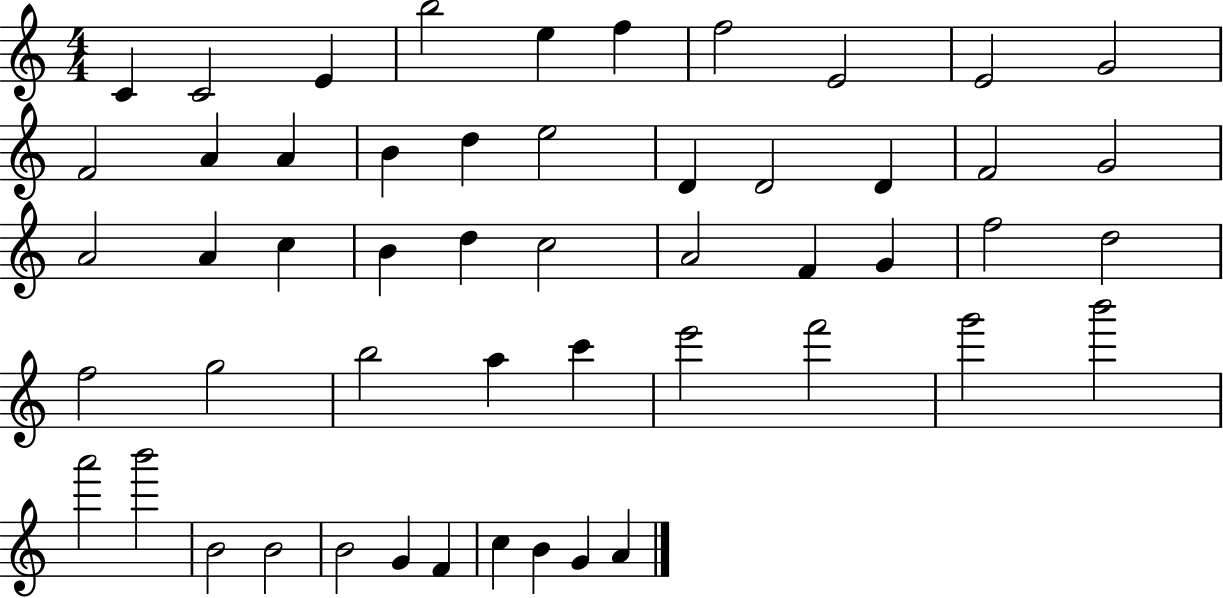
C4/q C4/h E4/q B5/h E5/q F5/q F5/h E4/h E4/h G4/h F4/h A4/q A4/q B4/q D5/q E5/h D4/q D4/h D4/q F4/h G4/h A4/h A4/q C5/q B4/q D5/q C5/h A4/h F4/q G4/q F5/h D5/h F5/h G5/h B5/h A5/q C6/q E6/h F6/h G6/h B6/h A6/h B6/h B4/h B4/h B4/h G4/q F4/q C5/q B4/q G4/q A4/q